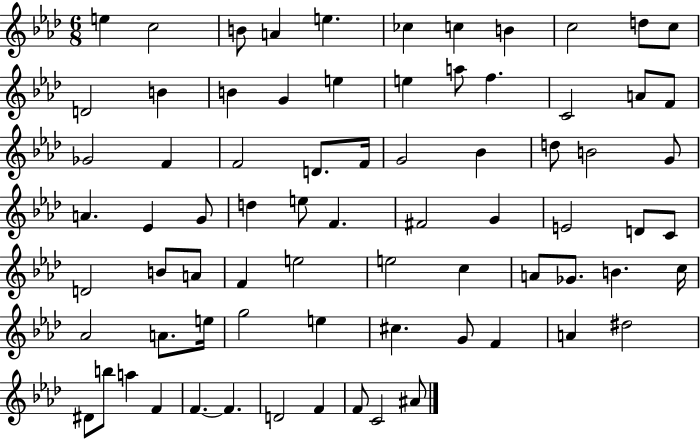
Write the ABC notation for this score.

X:1
T:
M:6/8
L:1/8
K:Ab
=e2 c4 | =B =A2 =e3 | _c2 =c2 =B2 | c4 =d c |
=D4 =B2 | =B2 G2 =e2 | =e2 =a f3 | C4 =A F |
_G4 F2 | F4 =D3/2 F/2 | G4 B2 | =d =B4 G |
=A3 E2 G | =d2 =e F3 | ^F4 G2 | =E4 =D C |
=D4 =B =A | F2 =e4 | =e4 c2 | =A _G3/2 =B3 c/2 |
A4 =A3/2 =e/2 | g4 =e2 | ^c3 G F2 | =A2 ^d4 |
^D =b =a2 F2 | F3- F3 | =D4 F2 | F C4 ^A |]